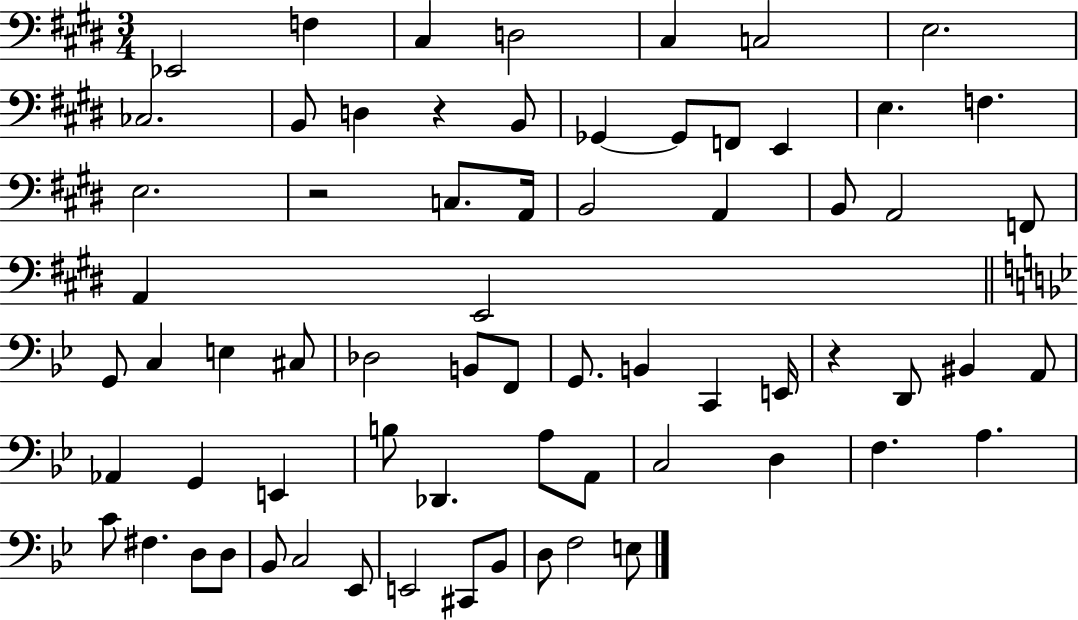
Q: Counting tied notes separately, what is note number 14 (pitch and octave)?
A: F2